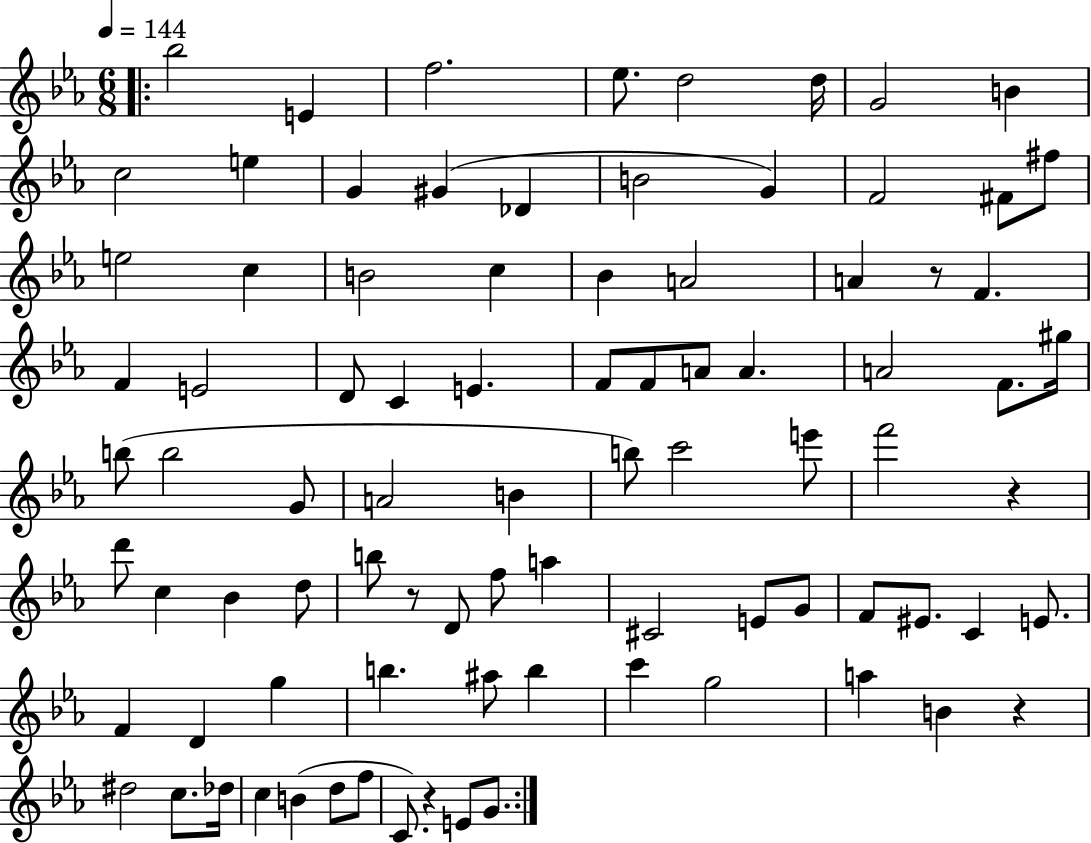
X:1
T:
M:6/8
L:1/8
Q:1/4=144
K:Eb
|: b4 =E2 | f6 | e3/2 d4 d/2 | G4 =B2 |
c4 =e2 | G2 (^G2 _D2 | =B4 G2) | F4 ^F ^f |
=e4 c2 | =B4 c2 | B2 =A4 | =A2 z F3 |
F2 =E4 | D C2 =E3 | F F =A =A3 | =A4 F3/2 ^g/2 |
(=b =b4 G | =A4 =B2 | =b) c'4 =e' | f'4 z2 |
d' c2 B2 d | =b z D f =a2 | ^C4 =E G | F ^E3/2 C2 =E3/2 |
F2 D2 g2 | =b3 ^a =b2 | c'2 g4 | =a2 =B2 z2 |
^d4 c3/2 _d/2 | c2 (=B2 d f | C3/2) z2 =E G3/2 :|